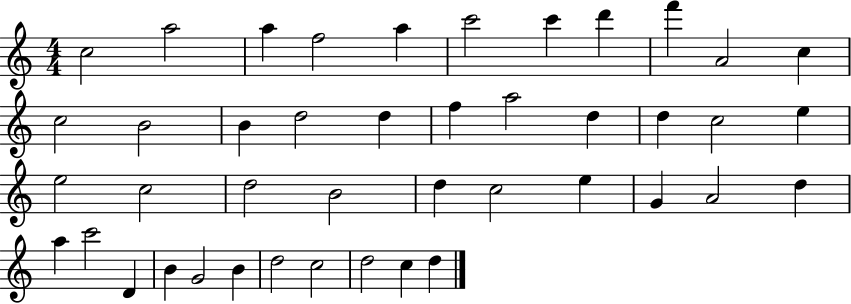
X:1
T:
M:4/4
L:1/8
K:C
c4 a4 | a2 f4 a2 | c'4 c'2 d'2 | f'2 A4 c2 |
c4 B4 | B2 d4 d2 | f2 a4 d2 | d2 c4 e2 |
e4 c4 | d4 B4 | d2 c4 e2 | G2 A4 d2 |
a2 c'4 D2 | B2 G4 B2 | d4 c4 | d4 c2 d2 |]